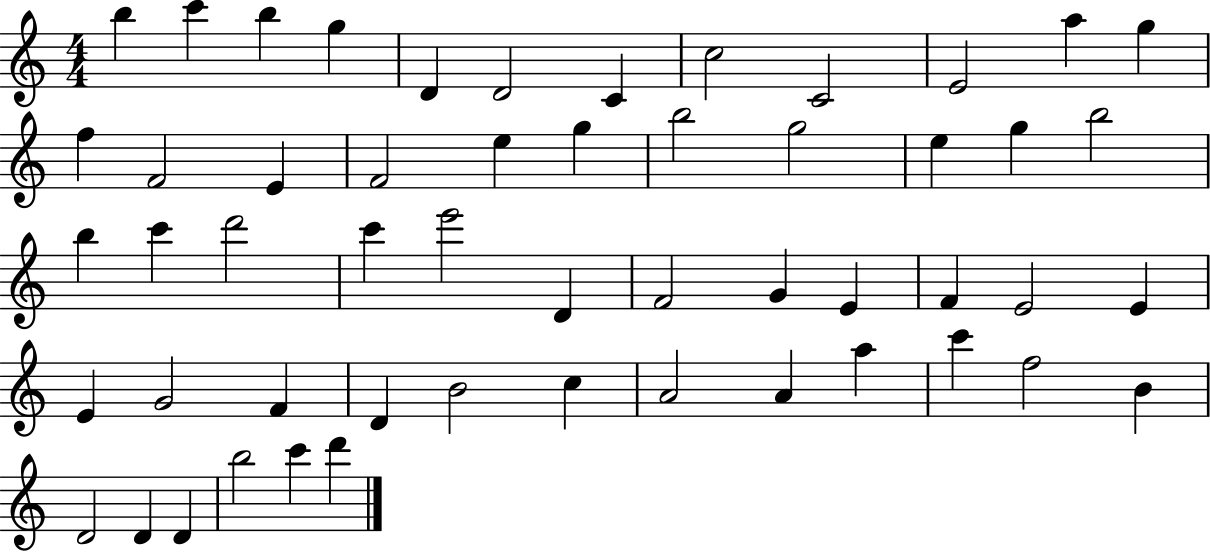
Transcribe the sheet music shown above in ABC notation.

X:1
T:
M:4/4
L:1/8
K:C
b2 c'2 b2 g2 | D2 D4 C2 | c4 C4 | E4 a2 g2 |
f2 F4 E2 | F4 e2 g2 | b4 g4 | e2 g2 b4 |
b2 c'2 d'4 | c'2 e'4 D2 | F4 G2 E2 | F2 E4 E2 |
E2 G4 F2 | D2 B4 c2 | A4 A2 a2 | c'2 f4 B2 |
D4 D2 D2 | b4 c'2 d'2 |]